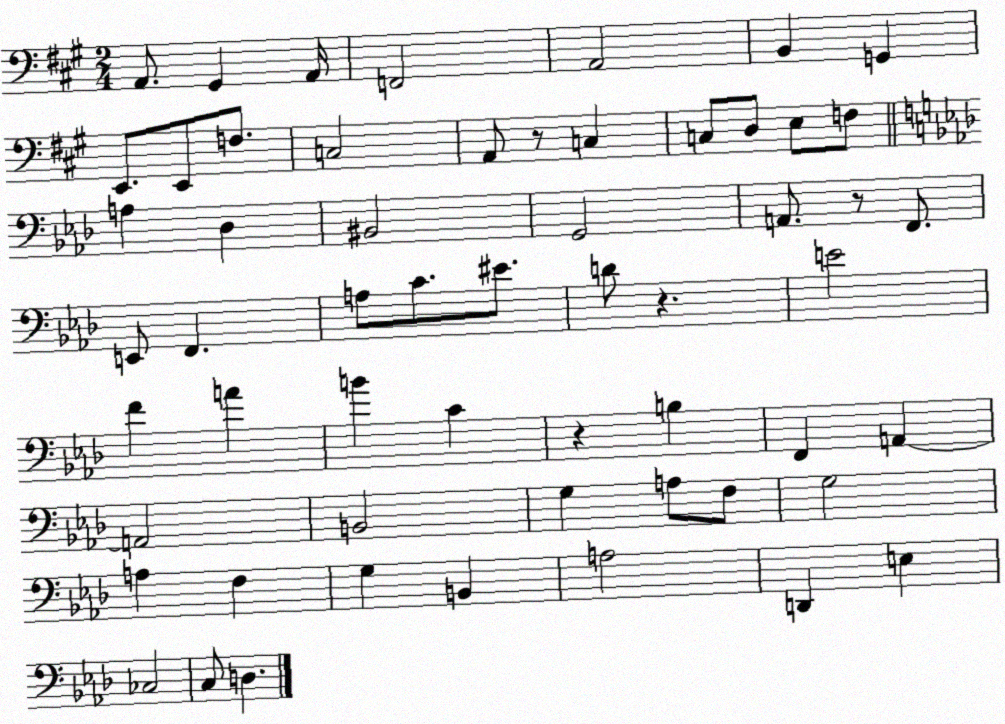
X:1
T:
M:2/4
L:1/8
K:A clef=bass
A,,3/2 G,,2 A,,/2 | =F,,4 | A,,4 | B,,2 =G,,2 |
E,,3/2 E,, =F,3/2 | =C,4 | A,, z =C,2 | =C, D, E, =F, ||
K:Ab clef=bass
=A,2 D,2 | ^B,,4 | G,,4 | =A,,3/2 z F,,3/2 |
=E,, F,,3 | =A, C3/2 ^E3/2 | =D z3 | =E4 |
F2 =A2 | =B2 C2 | z2 =B,2 | F,,2 =A,,2- |
=A,,4 | =B,,4 | G,2 =A, F, | G,4 |
=A,2 F,2 | G,2 =B,,2 | =A,4 | =D,,2 =E,2 |
_C,4 | C, =D,3 |]